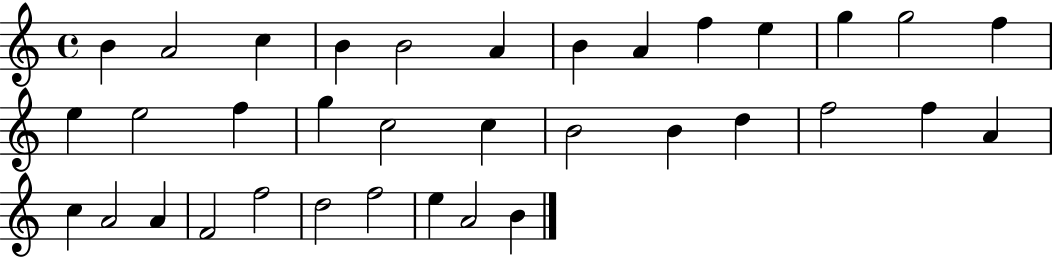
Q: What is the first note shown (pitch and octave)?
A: B4